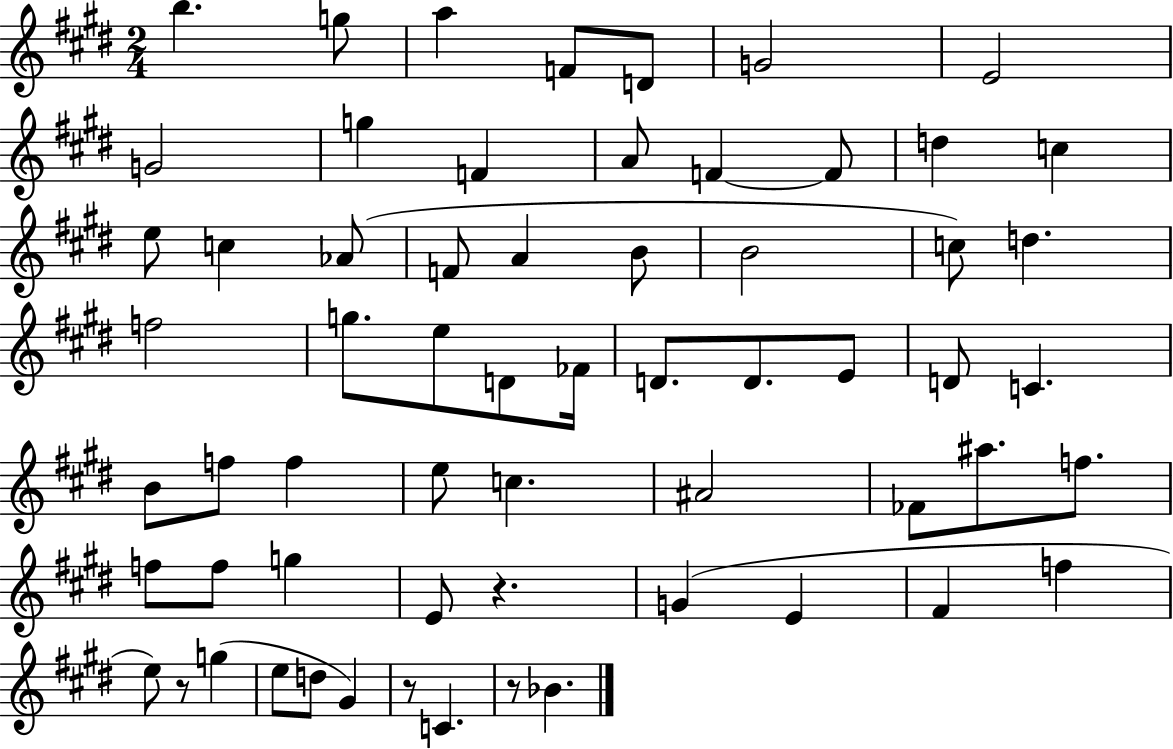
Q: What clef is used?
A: treble